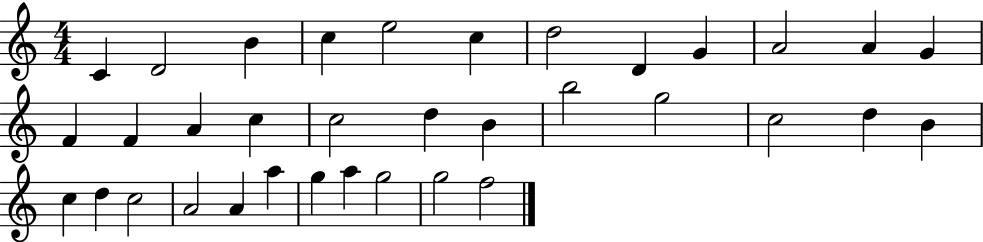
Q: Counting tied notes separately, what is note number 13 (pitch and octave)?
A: F4